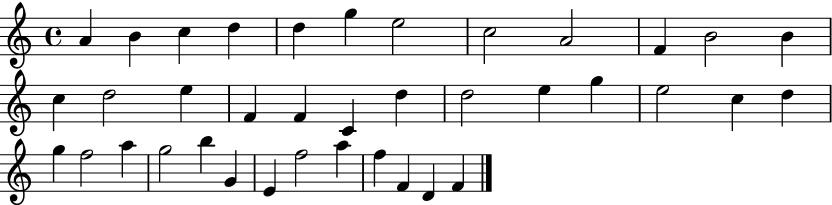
{
  \clef treble
  \time 4/4
  \defaultTimeSignature
  \key c \major
  a'4 b'4 c''4 d''4 | d''4 g''4 e''2 | c''2 a'2 | f'4 b'2 b'4 | \break c''4 d''2 e''4 | f'4 f'4 c'4 d''4 | d''2 e''4 g''4 | e''2 c''4 d''4 | \break g''4 f''2 a''4 | g''2 b''4 g'4 | e'4 f''2 a''4 | f''4 f'4 d'4 f'4 | \break \bar "|."
}